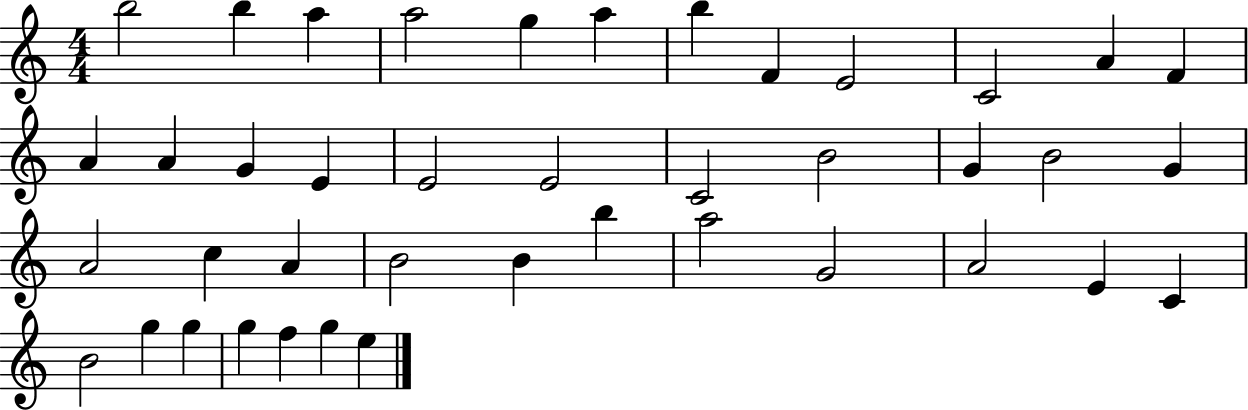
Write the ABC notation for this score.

X:1
T:
M:4/4
L:1/8
K:C
b4 b2 a2 | a4 g2 a2 | b2 F2 E4 | C4 A2 F2 |
A2 A2 G2 E2 | E4 E4 | C4 B4 | G2 B4 G2 |
A4 c2 A2 | B4 B2 b2 | a4 G4 | A4 E2 C2 |
B4 g2 g2 | g2 f2 g2 e2 |]